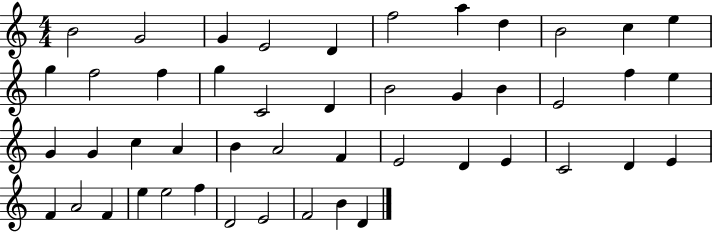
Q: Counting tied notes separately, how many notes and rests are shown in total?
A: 47